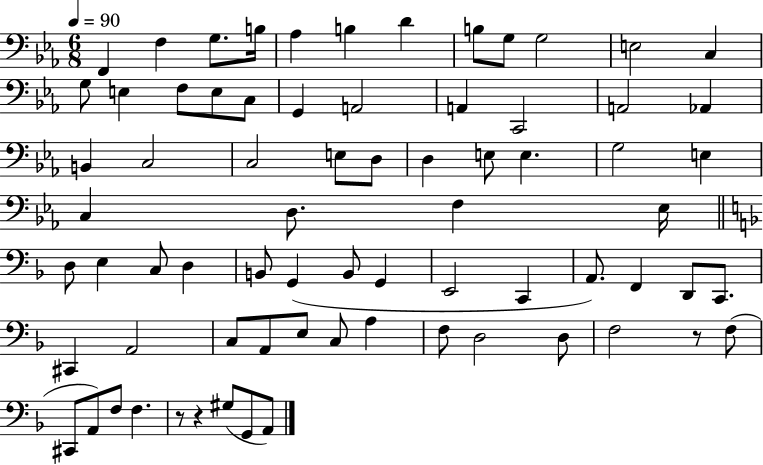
{
  \clef bass
  \numericTimeSignature
  \time 6/8
  \key ees \major
  \tempo 4 = 90
  f,4 f4 g8. b16 | aes4 b4 d'4 | b8 g8 g2 | e2 c4 | \break g8 e4 f8 e8 c8 | g,4 a,2 | a,4 c,2 | a,2 aes,4 | \break b,4 c2 | c2 e8 d8 | d4 e8 e4. | g2 e4 | \break c4 d8. f4 ees16 | \bar "||" \break \key f \major d8 e4 c8 d4 | b,8 g,4( b,8 g,4 | e,2 c,4 | a,8.) f,4 d,8 c,8. | \break cis,4 a,2 | c8 a,8 e8 c8 a4 | f8 d2 d8 | f2 r8 f8( | \break cis,8 a,8) f8 f4. | r8 r4 gis8( g,8 a,8) | \bar "|."
}